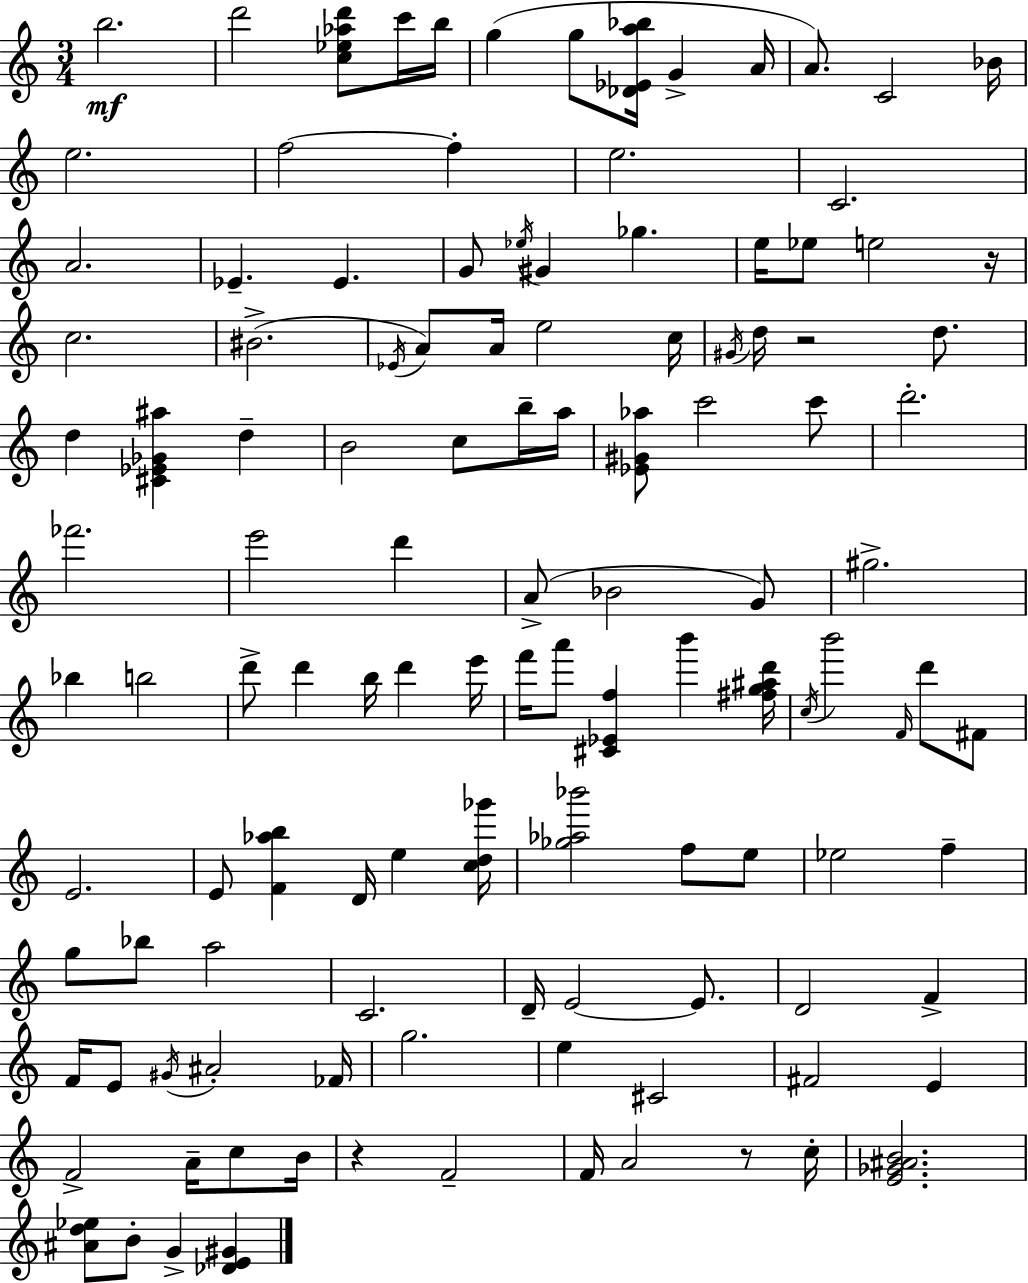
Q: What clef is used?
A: treble